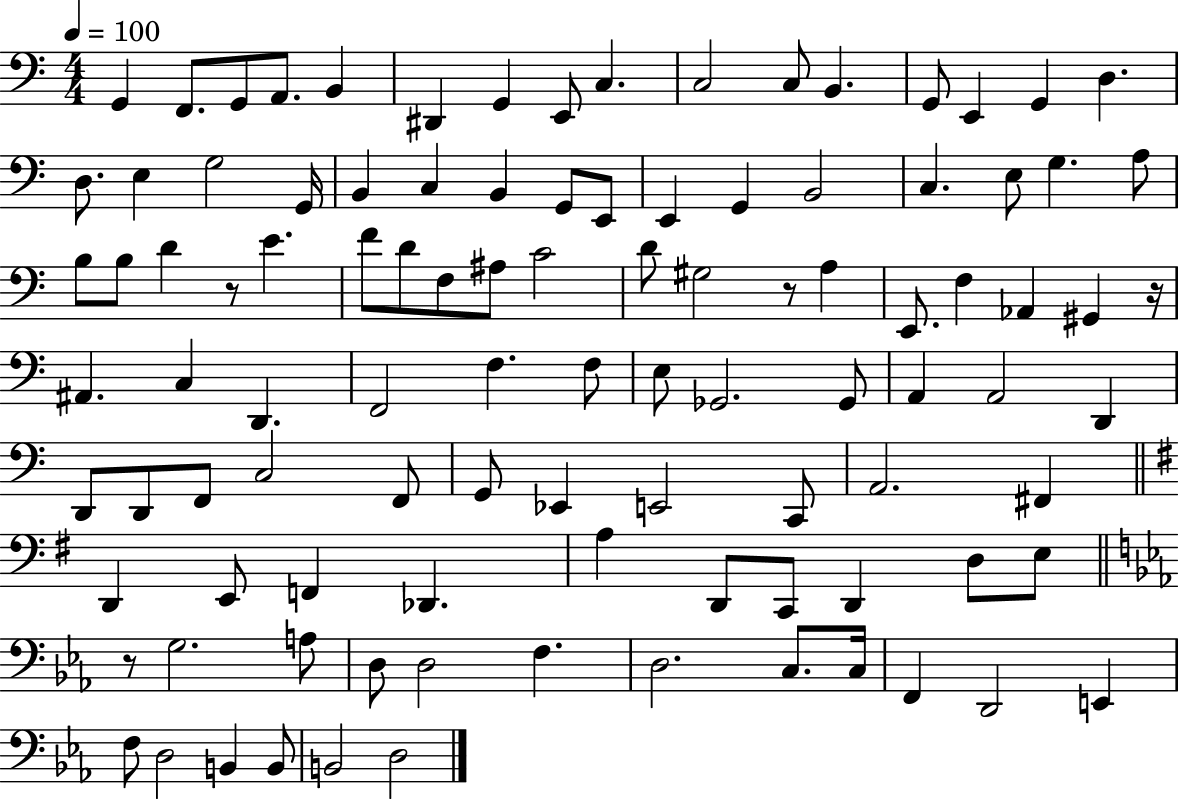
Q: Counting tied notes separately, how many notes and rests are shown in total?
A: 102